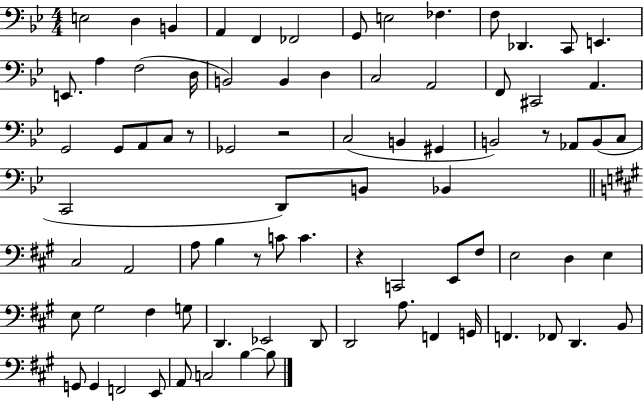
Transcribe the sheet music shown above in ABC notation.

X:1
T:
M:4/4
L:1/8
K:Bb clef=bass
=E,4 D,2 =B,,2 | A,,2 F,,2 _F,,4 | G,, =E,4 _F,3 | F, _D,,3 C,, =E,,3 |
=E,,3/2 A,2 (F,4 D,/2 | =B,,4) =B,,2 D,2 | C,4 A,,4 | F,, ^C,,4 A,,3 |
G,,4 G,, A,, C, z | _G,,4 z4 | (C,4 =B,,2 ^G,,2 | =B,,4) z _A,, (=B,, C, |
C,,4 D,,) =B,, _B,,2 ||
K:A clef=bass
C,4 A,,4 | A, B,2 z =C =C3 | z2 =C,,4 E,, F, | E,4 D,2 E,2 |
E, G,4 F,2 =G, | D,,3 _E,,4 D,, | D,,4 A,3/2 =F,,2 =G,,/2 | =F,,3 _F,, D,,3 B,, |
=G,, =G,,2 =F,,4 E,, | A,, =C,4 B,2- B, |]